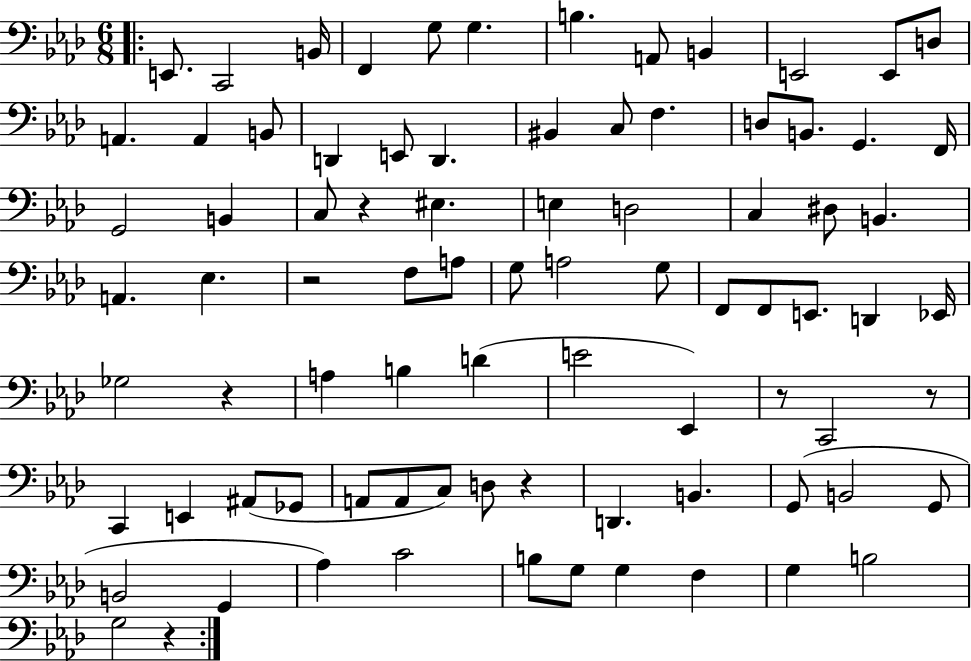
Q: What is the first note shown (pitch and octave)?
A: E2